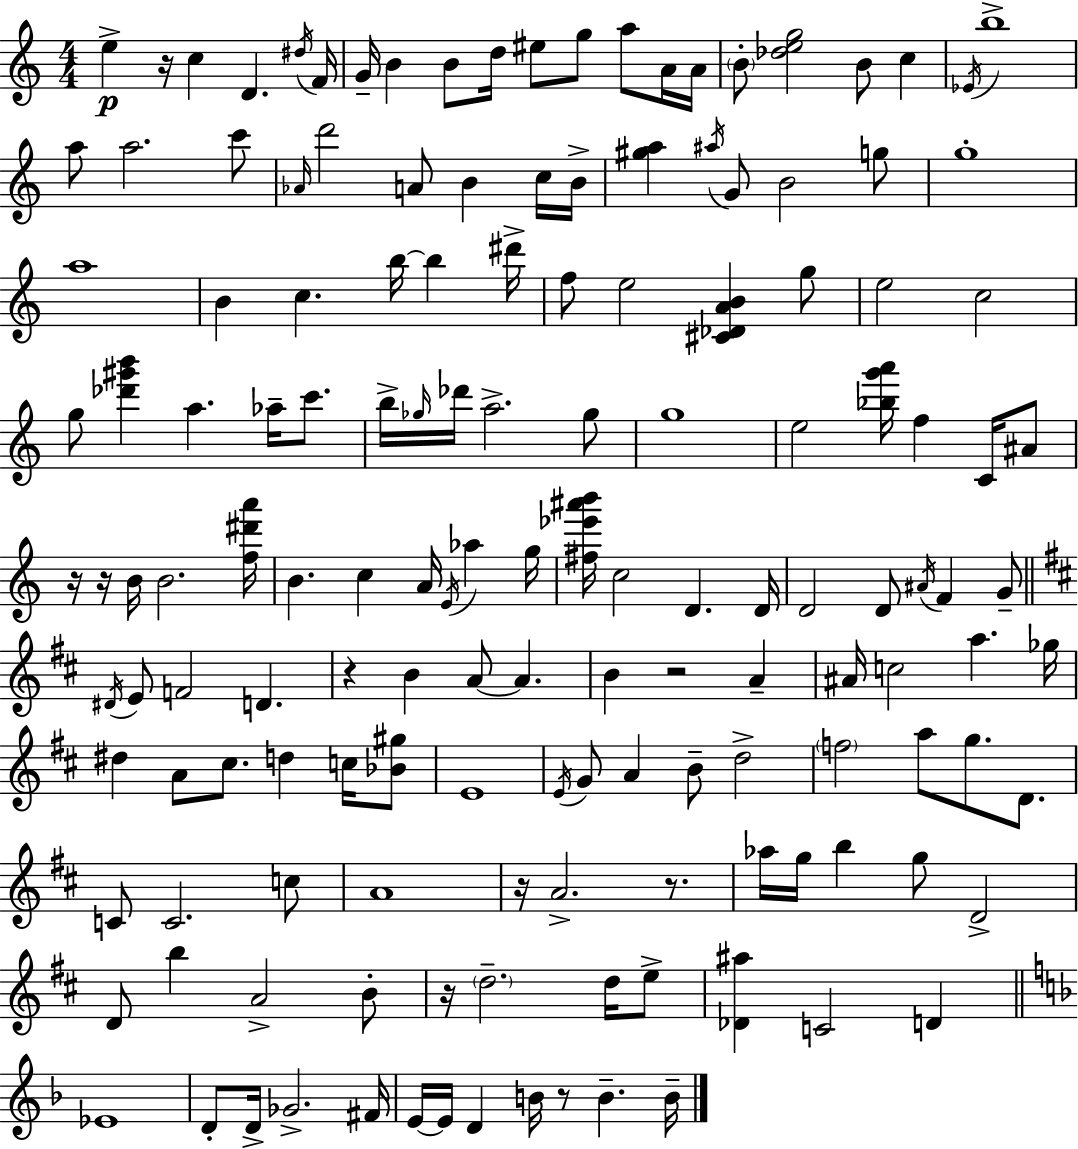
{
  \clef treble
  \numericTimeSignature
  \time 4/4
  \key a \minor
  e''4->\p r16 c''4 d'4. \acciaccatura { dis''16 } f'16 | g'16-- b'4 b'8 d''16 eis''8 g''8 a''8 a'16 a'16 | \parenthesize b'8-. <des'' e'' g''>2 b'8 c''4 | \acciaccatura { ees'16 } b''1-> | \break a''8 a''2. c'''8 | \grace { aes'16 } d'''2 a'8 b'4 c''16 b'16-> | <gis'' a''>4 \acciaccatura { ais''16 } g'8 b'2 g''8 | g''1-. | \break a''1 | b'4 c''4. b''16~ b''4 dis'''16-> | f''8 e''2 <cis' des' a' b'>4 g''8 | e''2 c''2 | \break g''8 <des''' gis''' b'''>4 a''4. aes''16-- c'''8. | b''16-> \grace { ges''16 } des'''16 a''2.-> ges''8 | g''1 | e''2 <bes'' g''' a'''>16 f''4 c'16 ais'8 | \break r16 r16 b'16 b'2. <f'' dis''' a'''>16 | b'4. c''4 a'16 \acciaccatura { e'16 } aes''4 g''16 | <fis'' ees''' ais''' b'''>16 c''2 d'4. d'16 | d'2 d'8 \acciaccatura { ais'16 } f'4 g'8-- | \break \bar "||" \break \key d \major \acciaccatura { dis'16 } e'8 f'2 d'4. | r4 b'4 a'8~ a'4. | b'4 r2 a'4-- | ais'16 c''2 a''4. ges''16 | \break dis''4 a'8 cis''8. d''4 c''16 <bes' gis''>8 | e'1 | \acciaccatura { e'16 } g'8 a'4 b'8-- d''2-> | \parenthesize f''2 a''8 g''8. d'8. | \break c'8 c'2. c''8 | a'1 | r16 a'2.-> r8. | aes''16 g''16 b''4 g''8 d'2-> | \break d'8 b''4 a'2-> b'8-. | r16 \parenthesize d''2.-- d''16 e''8-> | <des' ais''>4 c'2 d'4 | \bar "||" \break \key f \major ees'1 | d'8-. d'16-> ges'2.-> fis'16 | e'16~ e'16 d'4 b'16 r8 b'4.-- b'16-- | \bar "|."
}